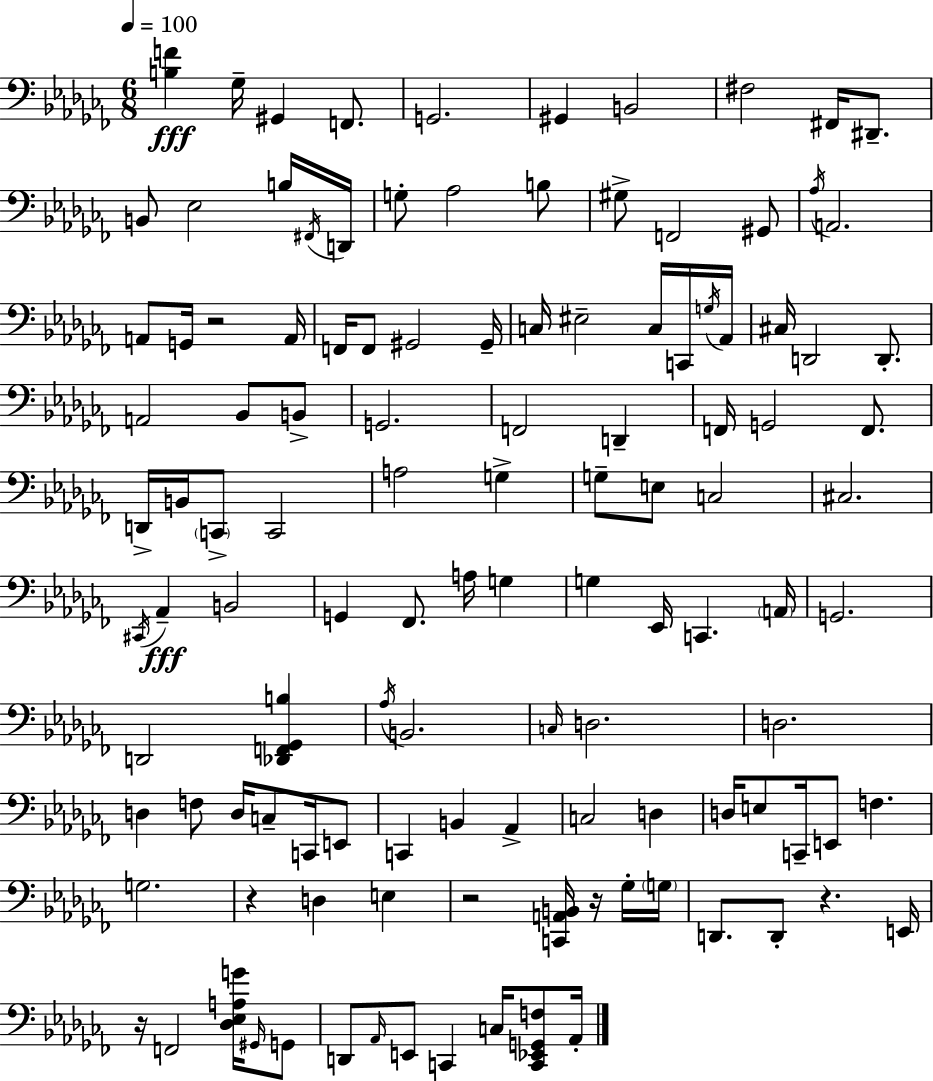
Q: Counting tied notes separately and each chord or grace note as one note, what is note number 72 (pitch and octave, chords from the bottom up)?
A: [Db2,F2,Gb2,B3]